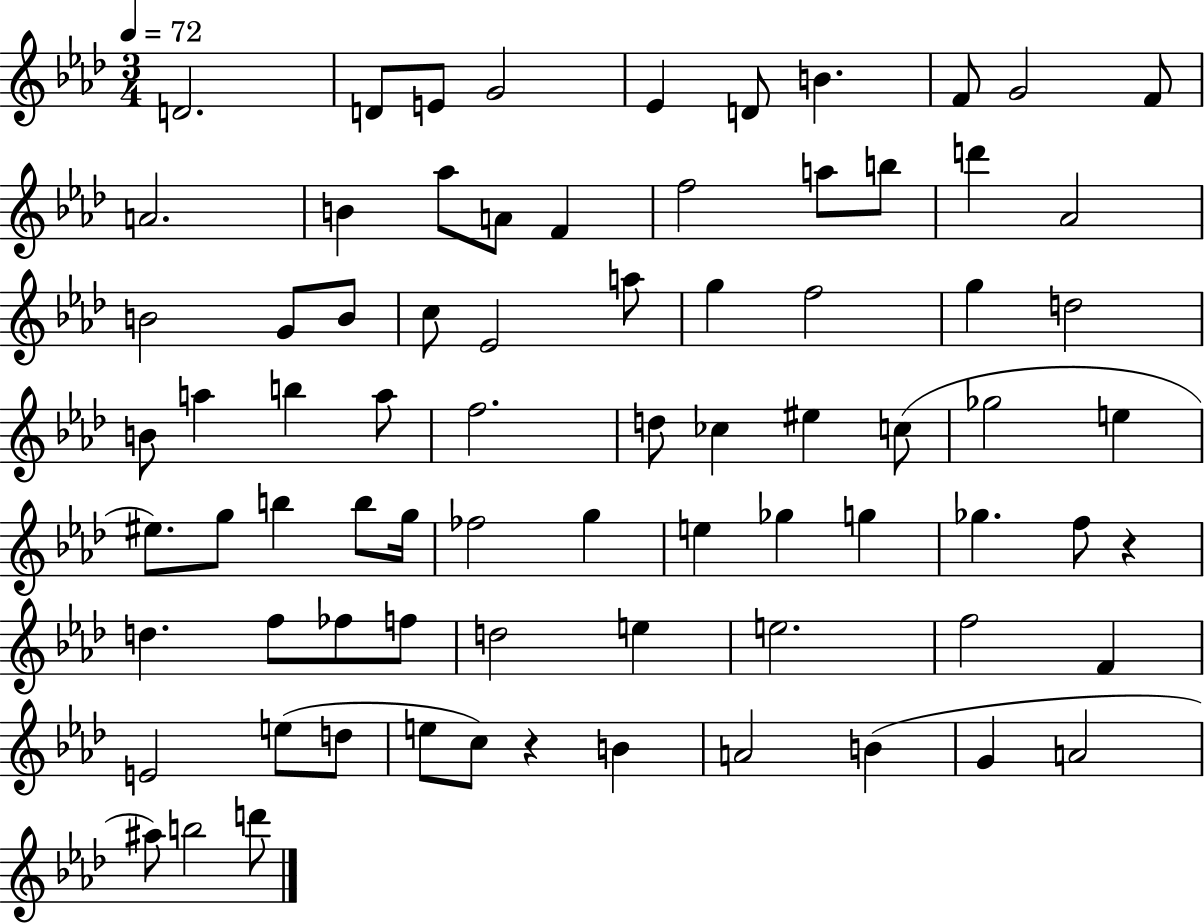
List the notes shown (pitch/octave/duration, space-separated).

D4/h. D4/e E4/e G4/h Eb4/q D4/e B4/q. F4/e G4/h F4/e A4/h. B4/q Ab5/e A4/e F4/q F5/h A5/e B5/e D6/q Ab4/h B4/h G4/e B4/e C5/e Eb4/h A5/e G5/q F5/h G5/q D5/h B4/e A5/q B5/q A5/e F5/h. D5/e Cb5/q E#5/q C5/e Gb5/h E5/q E#5/e. G5/e B5/q B5/e G5/s Fb5/h G5/q E5/q Gb5/q G5/q Gb5/q. F5/e R/q D5/q. F5/e Fb5/e F5/e D5/h E5/q E5/h. F5/h F4/q E4/h E5/e D5/e E5/e C5/e R/q B4/q A4/h B4/q G4/q A4/h A#5/e B5/h D6/e